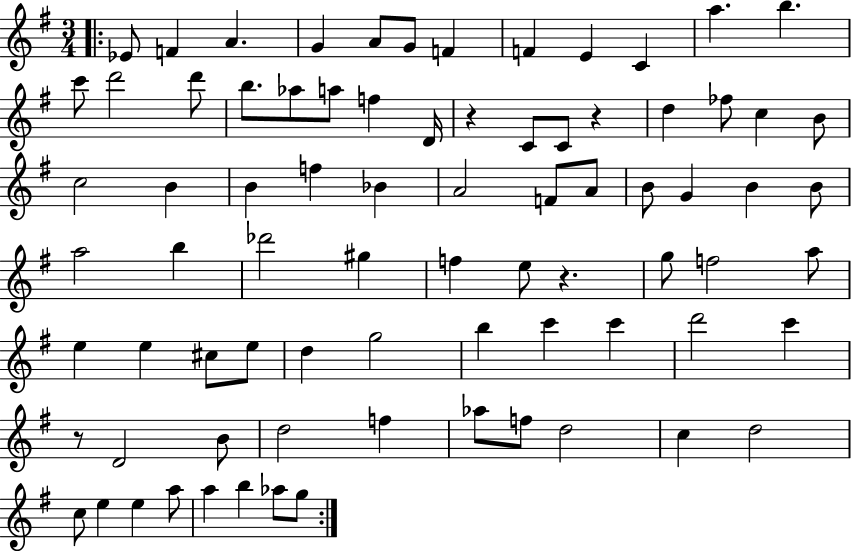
Eb4/e F4/q A4/q. G4/q A4/e G4/e F4/q F4/q E4/q C4/q A5/q. B5/q. C6/e D6/h D6/e B5/e. Ab5/e A5/e F5/q D4/s R/q C4/e C4/e R/q D5/q Fb5/e C5/q B4/e C5/h B4/q B4/q F5/q Bb4/q A4/h F4/e A4/e B4/e G4/q B4/q B4/e A5/h B5/q Db6/h G#5/q F5/q E5/e R/q. G5/e F5/h A5/e E5/q E5/q C#5/e E5/e D5/q G5/h B5/q C6/q C6/q D6/h C6/q R/e D4/h B4/e D5/h F5/q Ab5/e F5/e D5/h C5/q D5/h C5/e E5/q E5/q A5/e A5/q B5/q Ab5/e G5/e